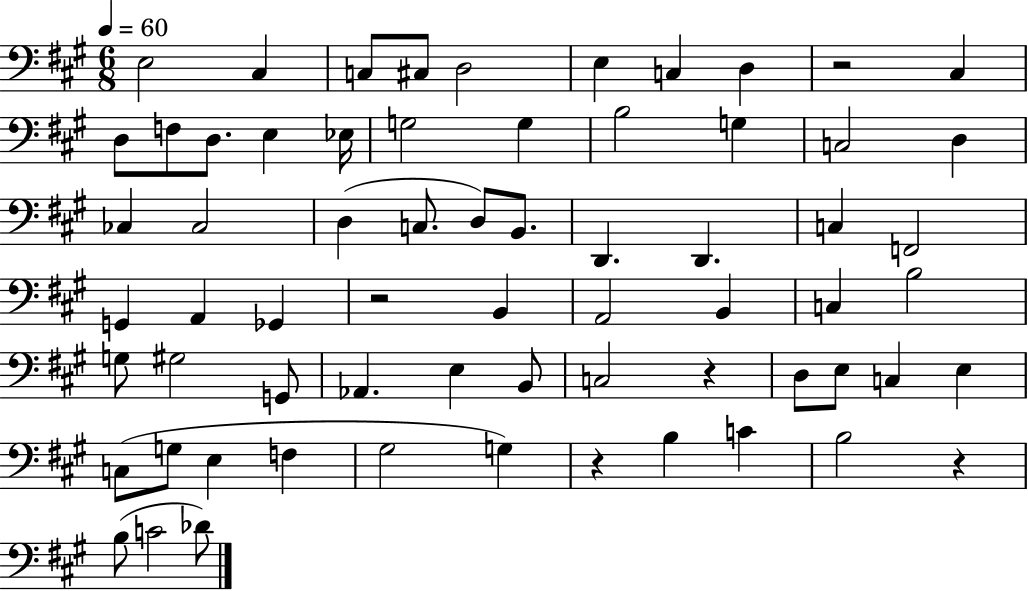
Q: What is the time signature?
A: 6/8